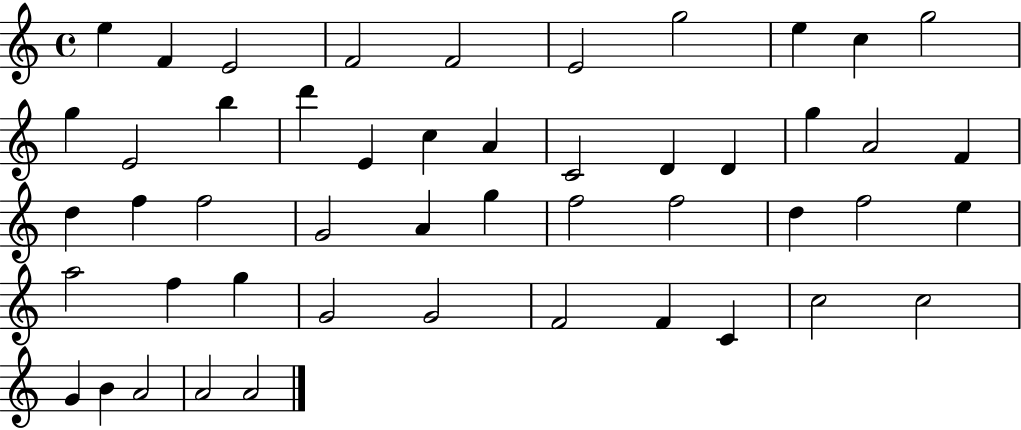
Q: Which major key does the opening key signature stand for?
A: C major